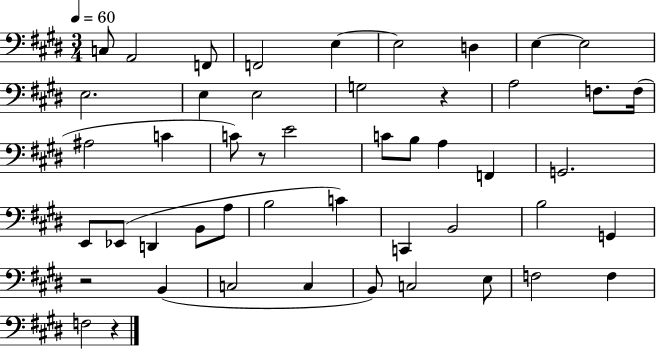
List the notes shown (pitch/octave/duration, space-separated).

C3/e A2/h F2/e F2/h E3/q E3/h D3/q E3/q E3/h E3/h. E3/q E3/h G3/h R/q A3/h F3/e. F3/s A#3/h C4/q C4/e R/e E4/h C4/e B3/e A3/q F2/q G2/h. E2/e Eb2/e D2/q B2/e A3/e B3/h C4/q C2/q B2/h B3/h G2/q R/h B2/q C3/h C3/q B2/e C3/h E3/e F3/h F3/q F3/h R/q